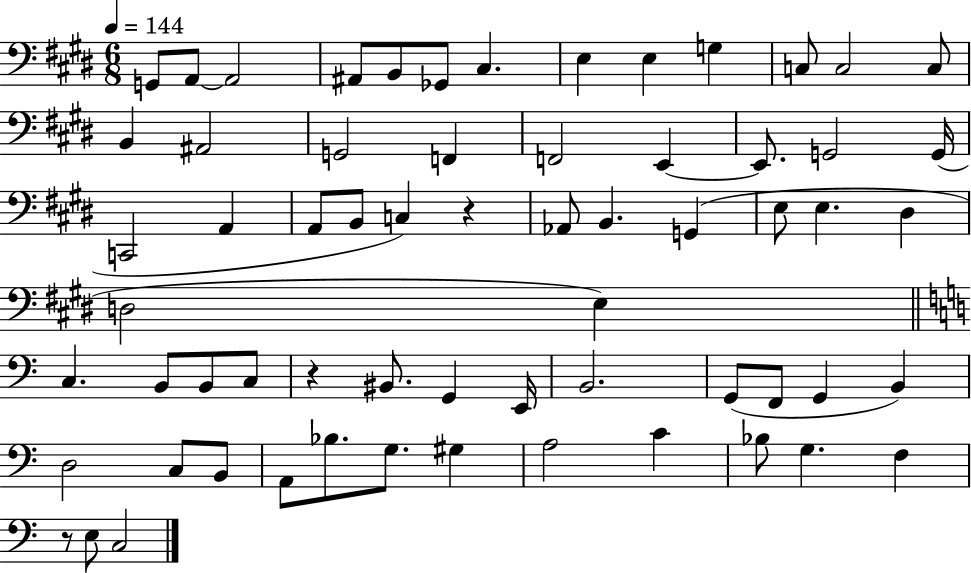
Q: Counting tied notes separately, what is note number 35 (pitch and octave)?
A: E3